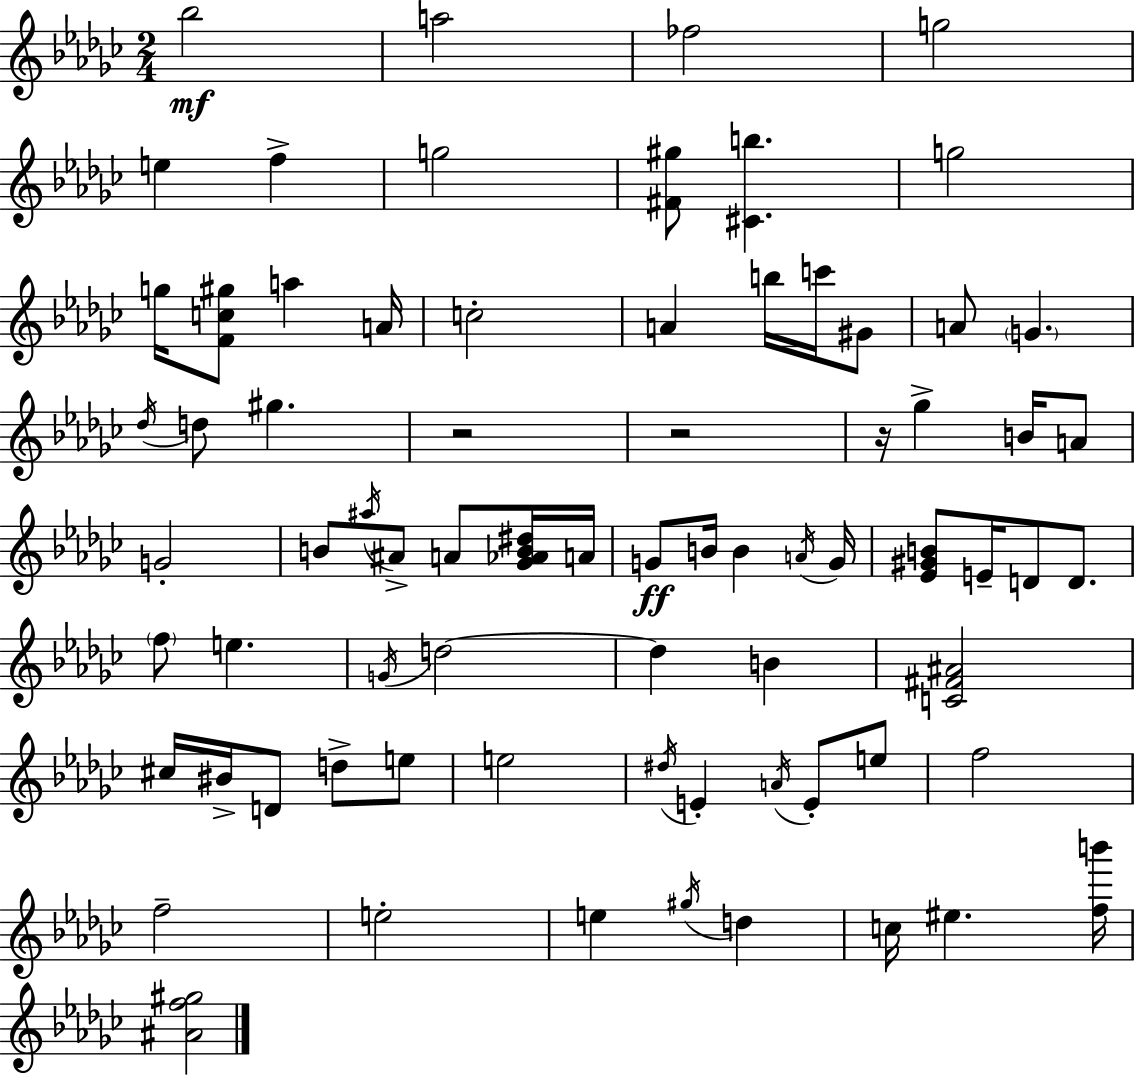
{
  \clef treble
  \numericTimeSignature
  \time 2/4
  \key ees \minor
  bes''2\mf | a''2 | fes''2 | g''2 | \break e''4 f''4-> | g''2 | <fis' gis''>8 <cis' b''>4. | g''2 | \break g''16 <f' c'' gis''>8 a''4 a'16 | c''2-. | a'4 b''16 c'''16 gis'8 | a'8 \parenthesize g'4. | \break \acciaccatura { des''16 } d''8 gis''4. | r2 | r2 | r16 ges''4-> b'16 a'8 | \break g'2-. | b'8 \acciaccatura { ais''16 } ais'8-> a'8 <ges' aes' b' dis''>16 a'16 | g'8\ff b'16 b'4 \acciaccatura { a'16 } g'16 | <ees' gis' b'>8 e'16-- d'8 d'8. | \break \parenthesize f''8 e''4. | \acciaccatura { g'16 } d''2~ | d''4 b'4 | <c' fis' ais'>2 | \break cis''16 bis'16-> d'8 d''8-> e''8 | e''2 | \acciaccatura { dis''16 } e'4-. \acciaccatura { a'16 } e'8-. e''8 | f''2 | \break f''2-- | e''2-. | e''4 \acciaccatura { gis''16 } d''4 | c''16 eis''4. <f'' b'''>16 | \break <ais' f'' gis''>2 | \bar "|."
}